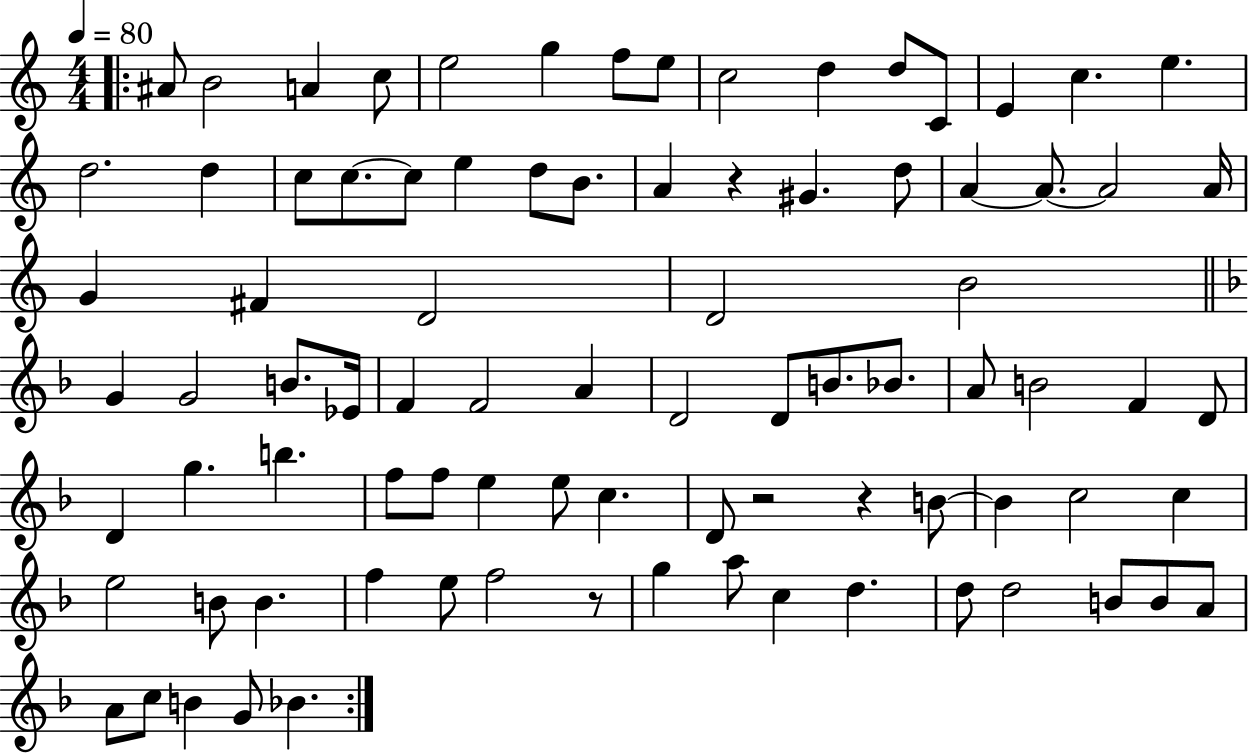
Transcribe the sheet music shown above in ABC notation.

X:1
T:
M:4/4
L:1/8
Q:1/4=80
K:C
|: ^A B4 =A2 c | e4 g2 f e | c4 d2 d C | E2 c3 e3 |
d6 d2 | c c3/2- c e2 d B3/2 | A2 z2 ^G3 d | A2- A3/2- A4 A/2 |
G2 ^F2 D4 | D4 B4 ||
K:F
G2 G4 =B3/2 _E/2 | F2 F4 A2 | D4 D =B3/2 _B3/2 | A =B4 F2 D |
D2 g3 =b3 | f f e2 e c3 | D z4 z2 =B- | =B2 c4 c2 |
e4 =B =B3 | f2 e f4 z | g2 a c2 d3 | d d4 =B =B A |
A c =B2 G _B3 :|